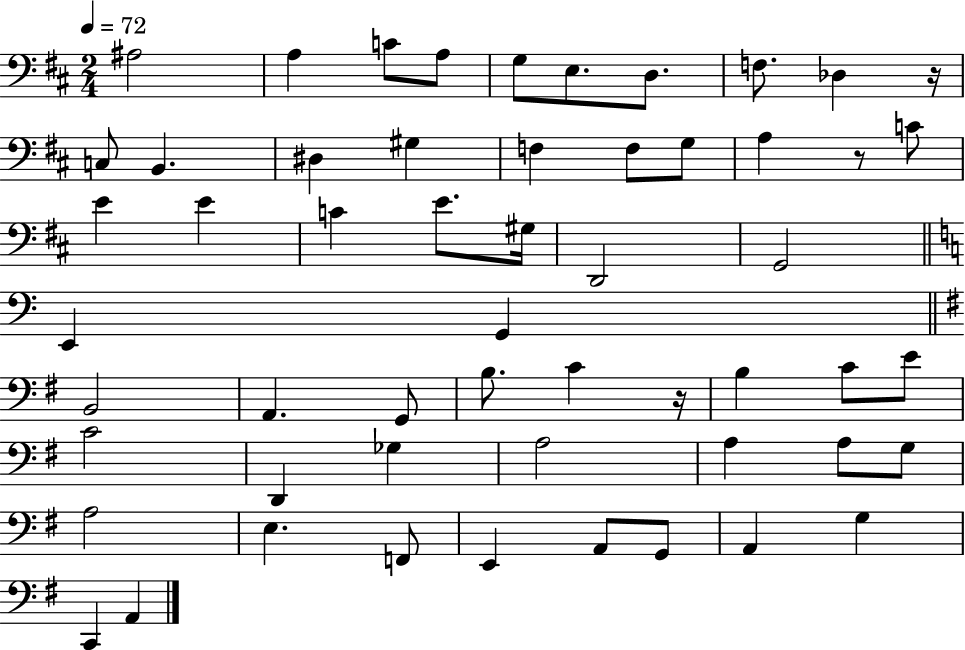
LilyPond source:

{
  \clef bass
  \numericTimeSignature
  \time 2/4
  \key d \major
  \tempo 4 = 72
  ais2 | a4 c'8 a8 | g8 e8. d8. | f8. des4 r16 | \break c8 b,4. | dis4 gis4 | f4 f8 g8 | a4 r8 c'8 | \break e'4 e'4 | c'4 e'8. gis16 | d,2 | g,2 | \break \bar "||" \break \key a \minor e,4 g,4 | \bar "||" \break \key e \minor b,2 | a,4. g,8 | b8. c'4 r16 | b4 c'8 e'8 | \break c'2 | d,4 ges4 | a2 | a4 a8 g8 | \break a2 | e4. f,8 | e,4 a,8 g,8 | a,4 g4 | \break c,4 a,4 | \bar "|."
}